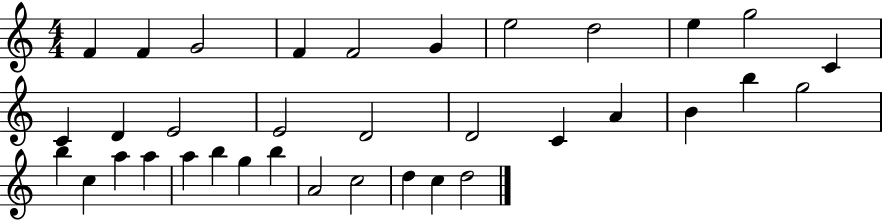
X:1
T:
M:4/4
L:1/8
K:C
F2 F2 G4 | F2 F4 G2 | e4 d4 | e2 g4 C2 |
C2 D2 E4 | E4 D4 | D4 C2 A2 | B2 b2 g4 |
b2 c2 a2 a2 | a2 b2 g2 b2 | A4 c4 | d2 c2 d4 |]